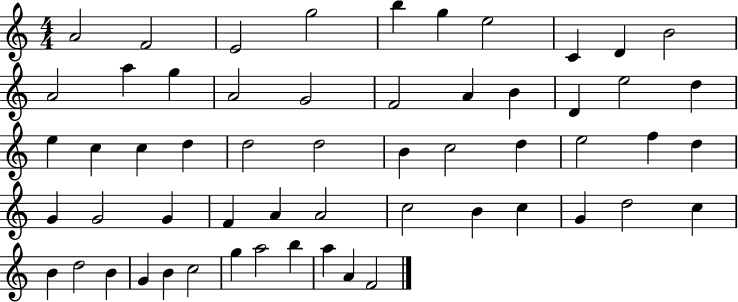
X:1
T:
M:4/4
L:1/8
K:C
A4 F4 | E4 g4 | b2 g2 e4 | C2 D2 B4 |
A4 a2 g2 | A4 G4 | F4 A2 B2 | D2 e4 d2 |
e2 c2 c2 d2 | d4 d4 | B2 c4 d2 | e4 f2 d2 |
G2 G4 G2 | F2 A2 A4 | c4 B2 c2 | G2 d4 c2 |
B2 d4 B2 | G2 B2 c4 | g2 a4 b2 | a2 A2 F4 |]